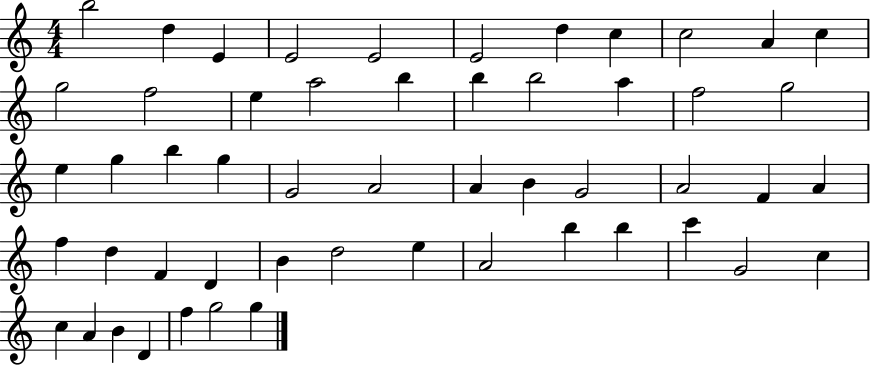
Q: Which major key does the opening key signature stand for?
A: C major